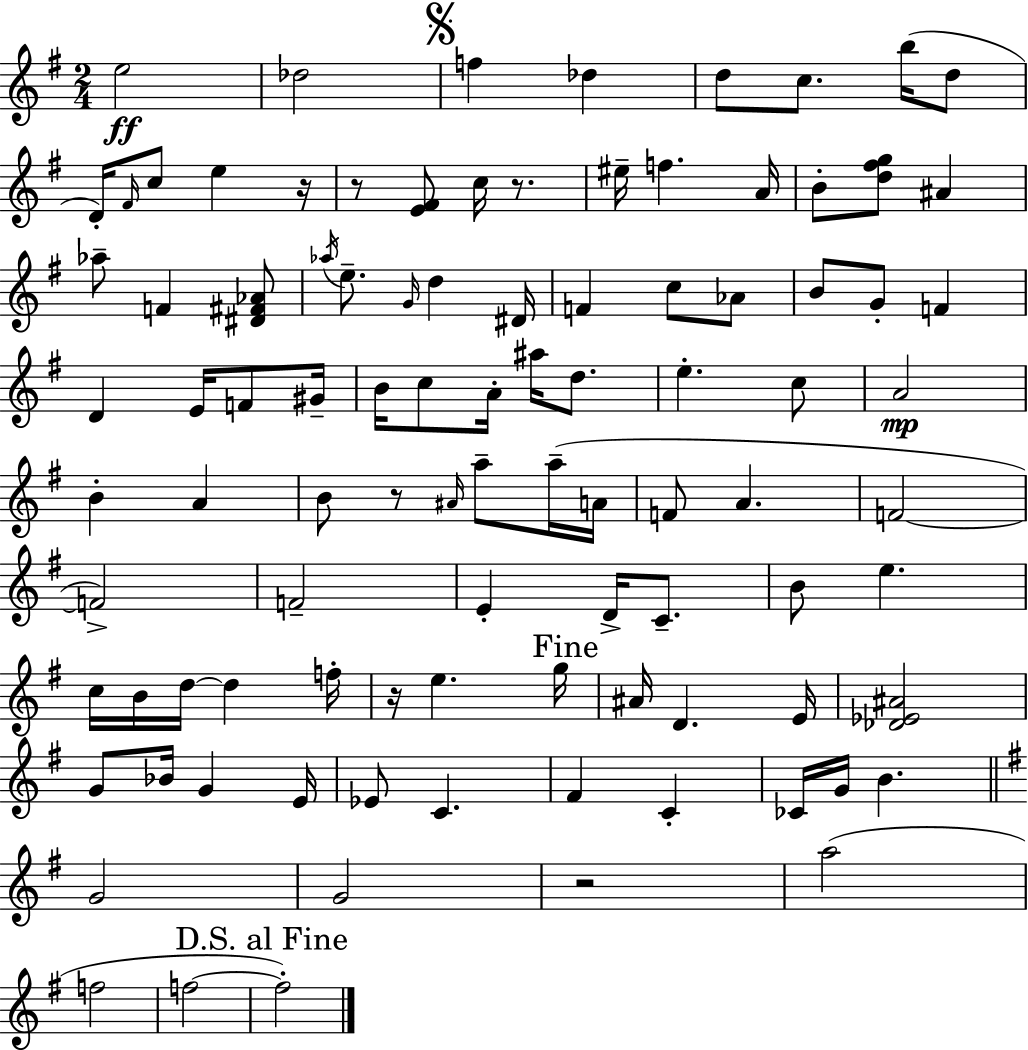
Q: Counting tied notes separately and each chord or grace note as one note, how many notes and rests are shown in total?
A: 97